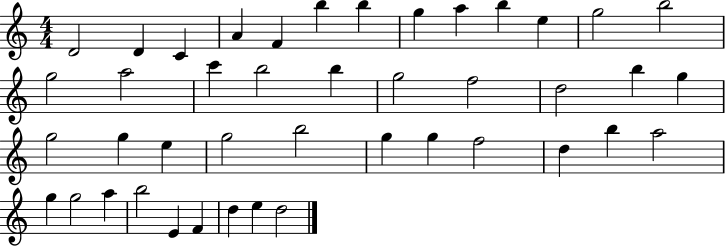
D4/h D4/q C4/q A4/q F4/q B5/q B5/q G5/q A5/q B5/q E5/q G5/h B5/h G5/h A5/h C6/q B5/h B5/q G5/h F5/h D5/h B5/q G5/q G5/h G5/q E5/q G5/h B5/h G5/q G5/q F5/h D5/q B5/q A5/h G5/q G5/h A5/q B5/h E4/q F4/q D5/q E5/q D5/h